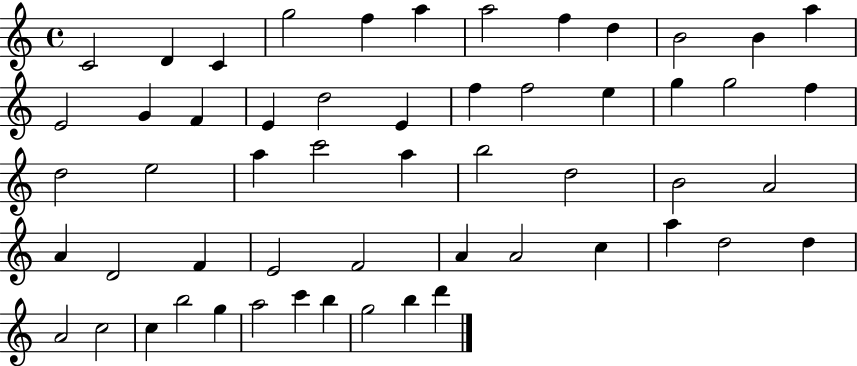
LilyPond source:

{
  \clef treble
  \time 4/4
  \defaultTimeSignature
  \key c \major
  c'2 d'4 c'4 | g''2 f''4 a''4 | a''2 f''4 d''4 | b'2 b'4 a''4 | \break e'2 g'4 f'4 | e'4 d''2 e'4 | f''4 f''2 e''4 | g''4 g''2 f''4 | \break d''2 e''2 | a''4 c'''2 a''4 | b''2 d''2 | b'2 a'2 | \break a'4 d'2 f'4 | e'2 f'2 | a'4 a'2 c''4 | a''4 d''2 d''4 | \break a'2 c''2 | c''4 b''2 g''4 | a''2 c'''4 b''4 | g''2 b''4 d'''4 | \break \bar "|."
}